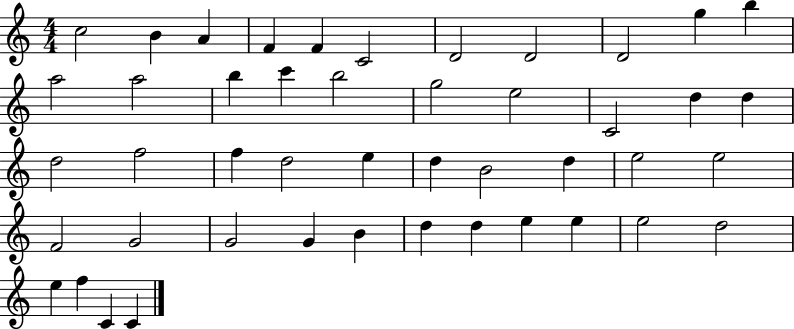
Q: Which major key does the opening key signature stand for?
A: C major